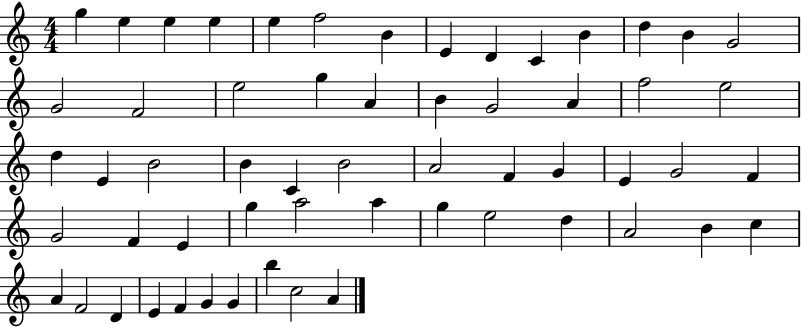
{
  \clef treble
  \numericTimeSignature
  \time 4/4
  \key c \major
  g''4 e''4 e''4 e''4 | e''4 f''2 b'4 | e'4 d'4 c'4 b'4 | d''4 b'4 g'2 | \break g'2 f'2 | e''2 g''4 a'4 | b'4 g'2 a'4 | f''2 e''2 | \break d''4 e'4 b'2 | b'4 c'4 b'2 | a'2 f'4 g'4 | e'4 g'2 f'4 | \break g'2 f'4 e'4 | g''4 a''2 a''4 | g''4 e''2 d''4 | a'2 b'4 c''4 | \break a'4 f'2 d'4 | e'4 f'4 g'4 g'4 | b''4 c''2 a'4 | \bar "|."
}